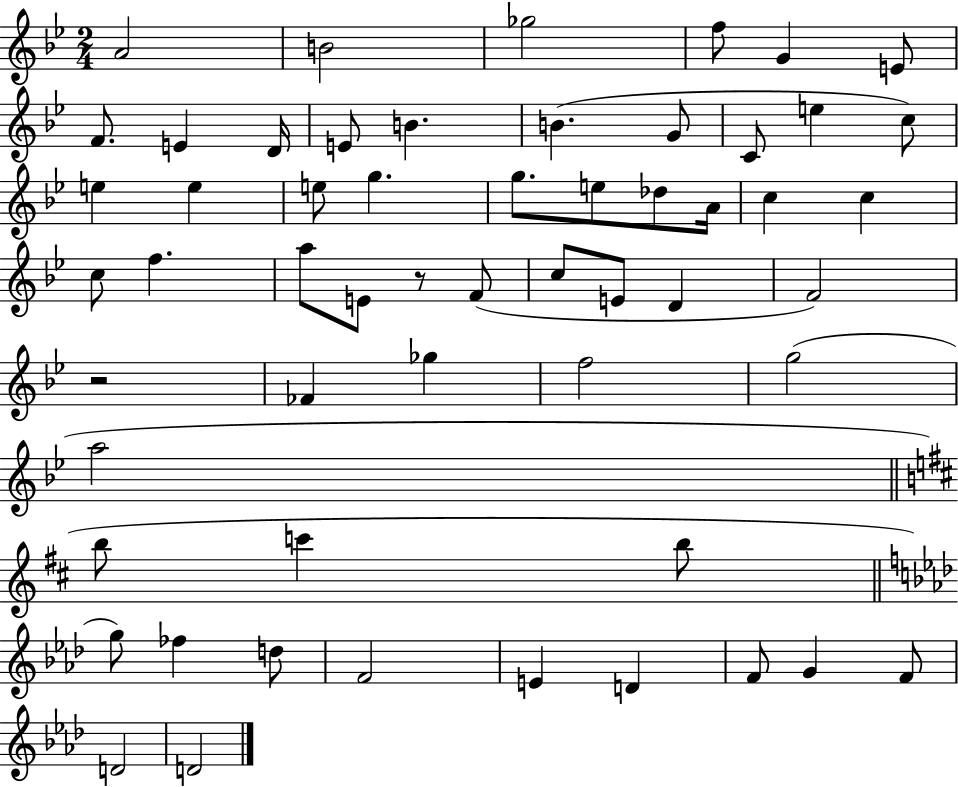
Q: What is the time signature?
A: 2/4